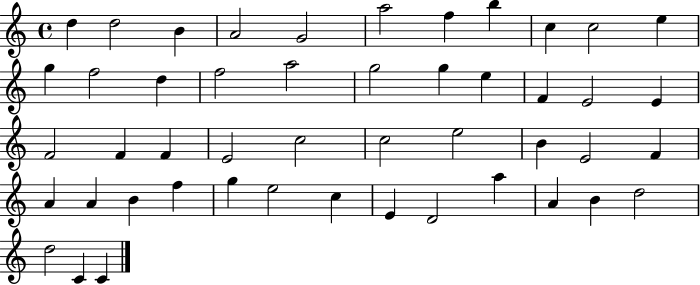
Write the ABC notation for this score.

X:1
T:
M:C
L:1/8
K:C
d2 d4 B2 | A4 G4 | a4 f2 b2 | c2 c4 e2 |
g2 f4 d2 | f4 a4 | g4 g2 e2 | F2 E4 E2 |
F4 F2 F2 | E4 c4 | c4 e4 | B2 E4 F2 |
A2 A2 B2 f2 | g2 e4 c2 | E2 D4 a2 | A2 B2 d4 |
d4 C2 C2 |]